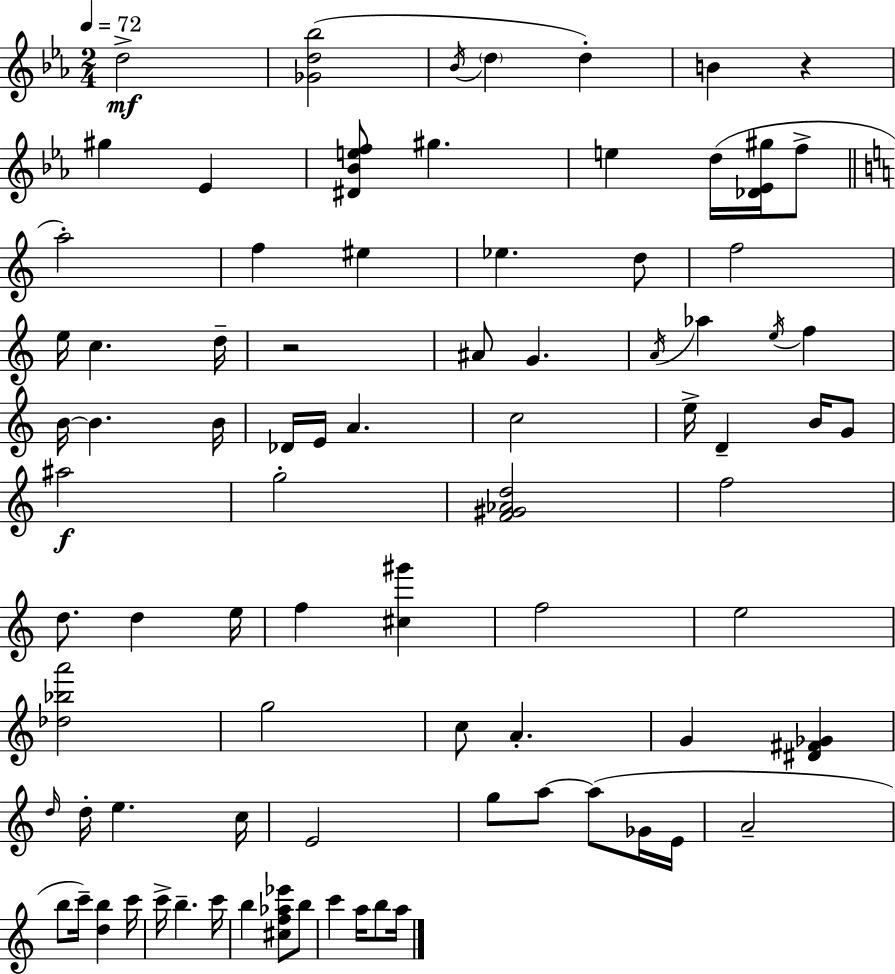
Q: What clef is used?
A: treble